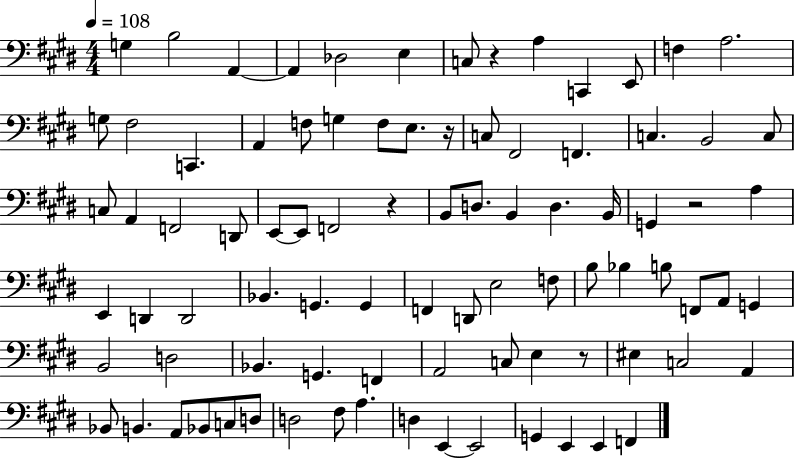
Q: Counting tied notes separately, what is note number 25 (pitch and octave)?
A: B2